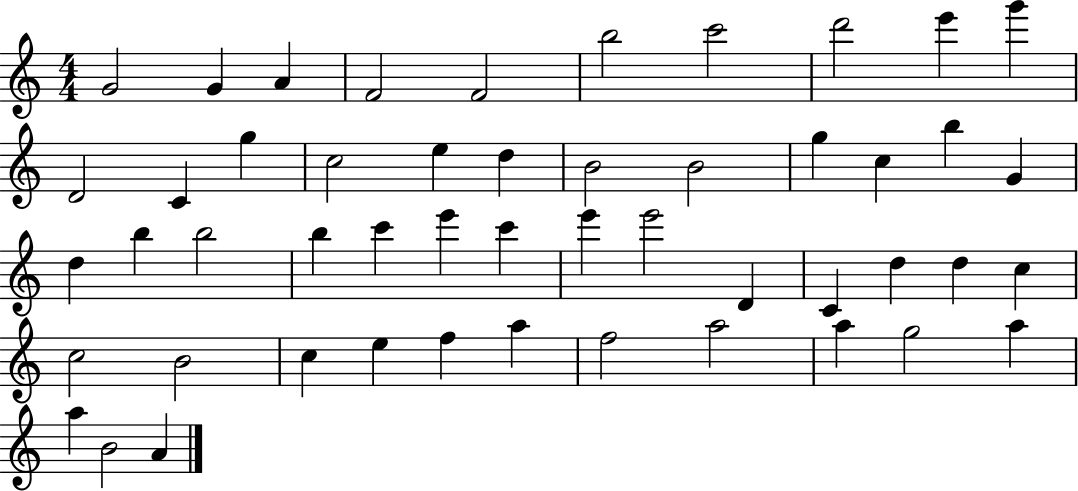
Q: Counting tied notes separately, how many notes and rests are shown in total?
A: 50